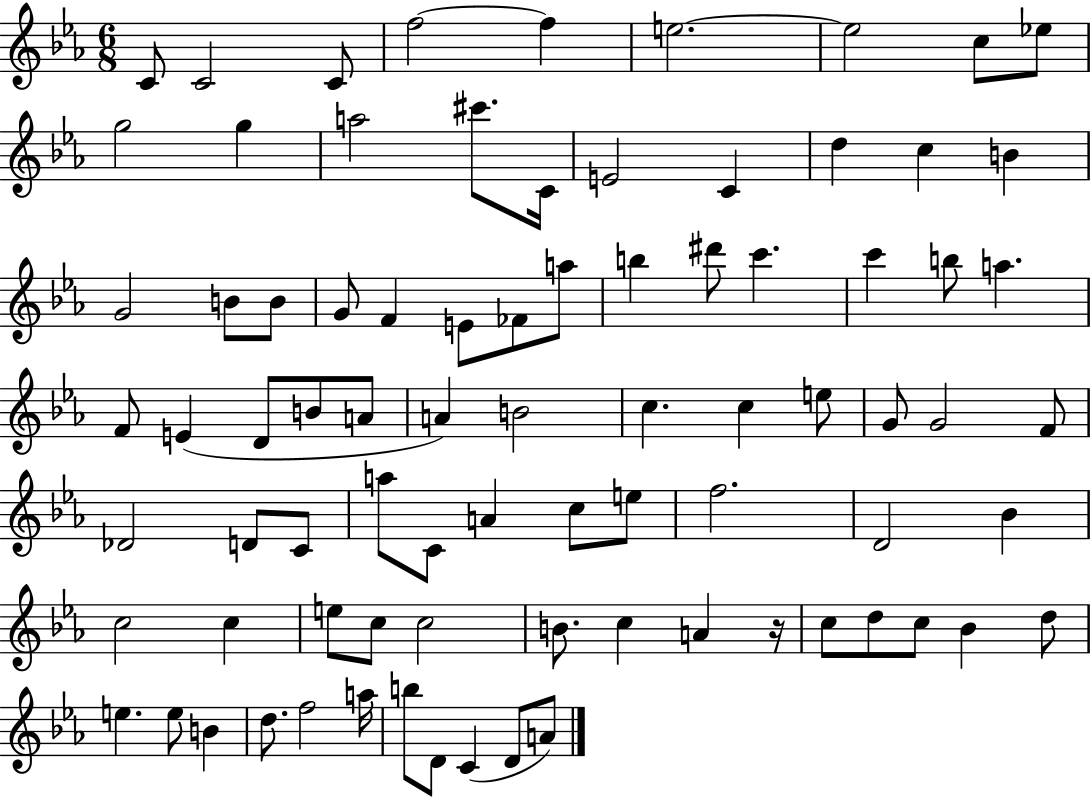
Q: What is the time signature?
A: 6/8